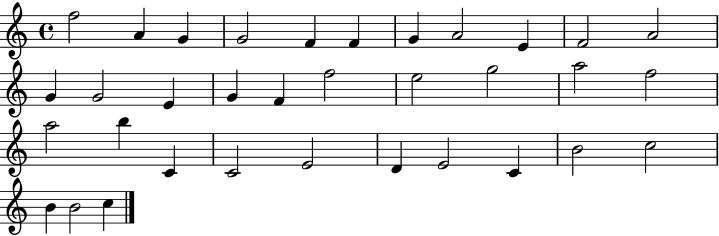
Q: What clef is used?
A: treble